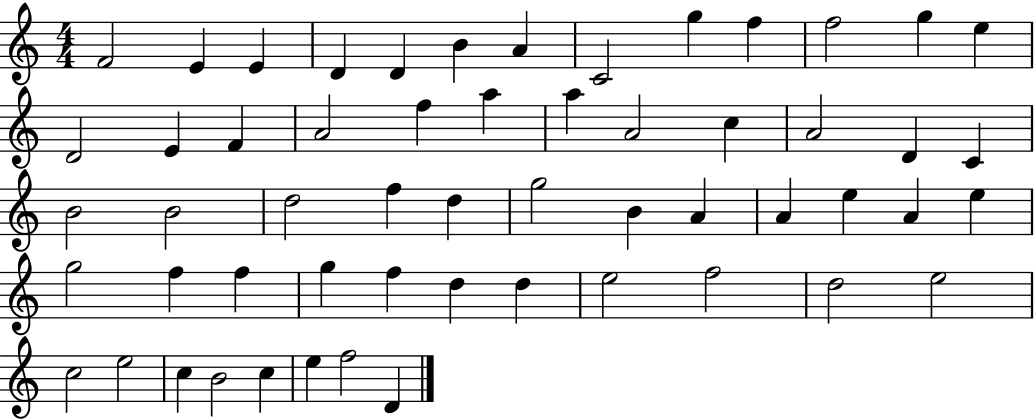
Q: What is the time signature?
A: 4/4